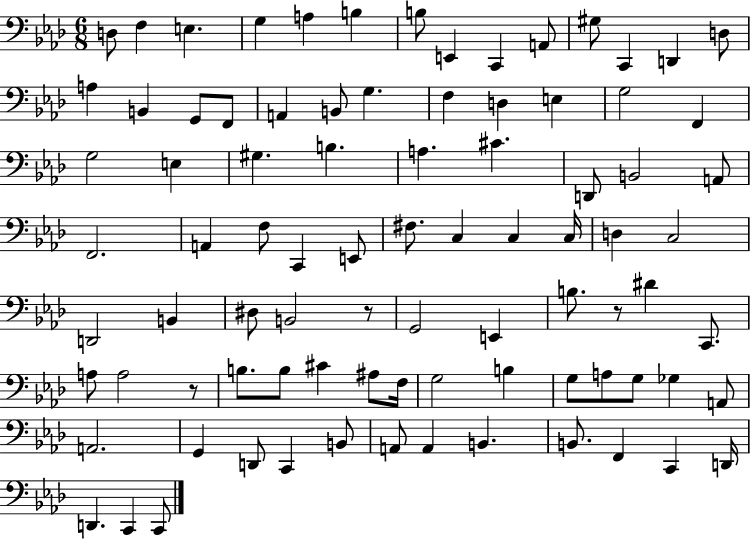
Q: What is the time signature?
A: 6/8